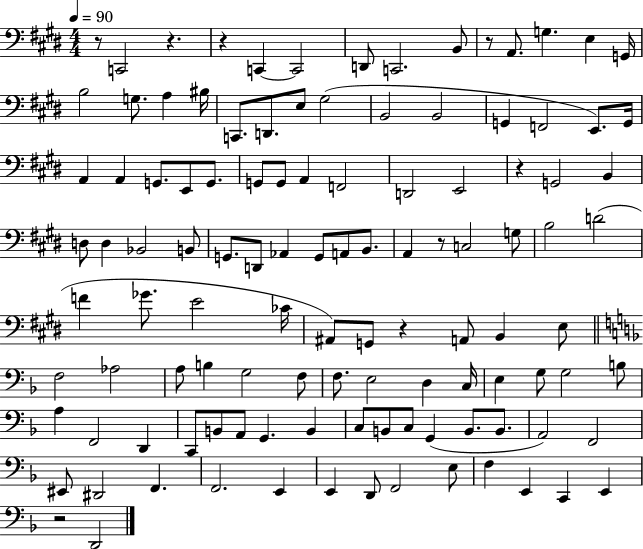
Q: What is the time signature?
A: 4/4